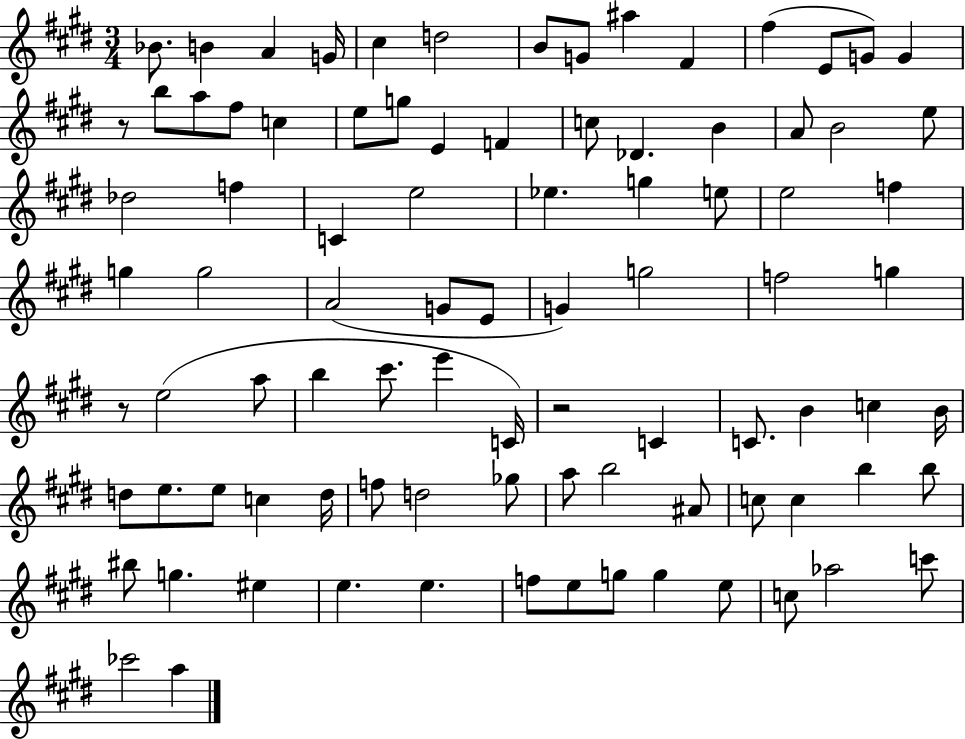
X:1
T:
M:3/4
L:1/8
K:E
_B3/2 =B2 A2 =G/2 | c2 =d4 | B =G ^a2 F2 | (f2 E =G) =G2 |
z b a f =c2 | e =g E2 =F2 | =c _D3 B2 | A B4 e |
_d4 =f2 | =C2 e4 | _e3 =g2 =e | e4 =f2 |
=g2 =g4 | (A4 =G E | =G2) =g4 | =f4 =g2 |
z (e4 a | b2 c'3/2 e'2 =C/2) | z4 =C2 | =C3/2 B2 =c2 B/2 |
=d e3/2 e =c2 =d/2 | =f =d4 _g | a b4 ^A | =c =c2 b2 b |
^b =g3 ^e2 | e3 e3 | =f e =g =g2 e | =c _a4 =c' |
_c'4 a2 |]